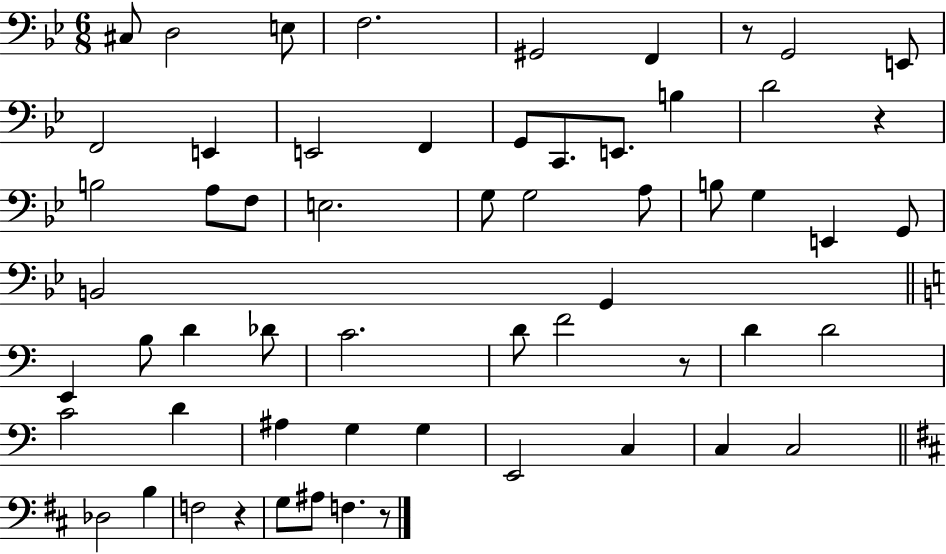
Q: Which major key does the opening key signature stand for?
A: Bb major